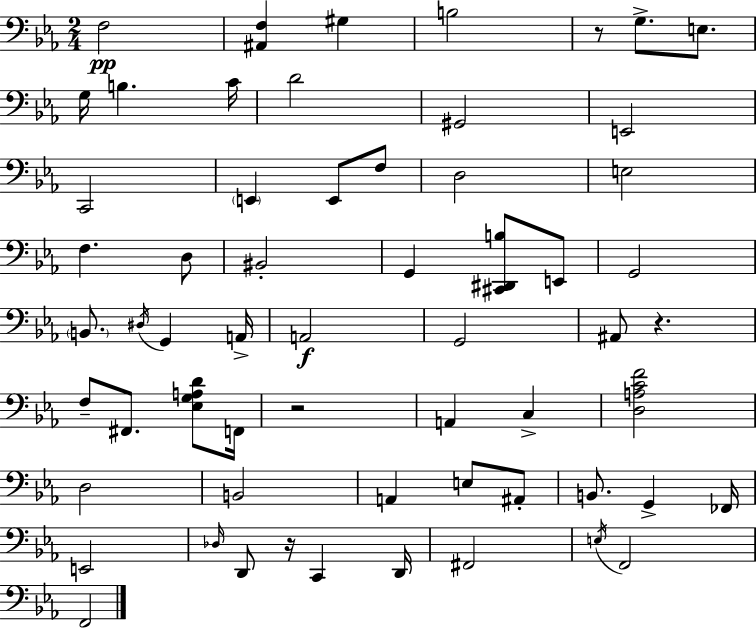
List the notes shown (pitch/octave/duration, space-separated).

F3/h [A#2,F3]/q G#3/q B3/h R/e G3/e. E3/e. G3/s B3/q. C4/s D4/h G#2/h E2/h C2/h E2/q E2/e F3/e D3/h E3/h F3/q. D3/e B#2/h G2/q [C#2,D#2,B3]/e E2/e G2/h B2/e. {D#3/s} G2/q A2/s A2/h G2/h A#2/e R/q. F3/e F#2/e. [Eb3,G3,A3,D4]/e F2/s R/h A2/q C3/q [D3,A3,C4,F4]/h D3/h B2/h A2/q E3/e A#2/e B2/e. G2/q Fb2/s E2/h {Db3/s} D2/e R/s C2/q D2/s F#2/h {E3/s} F2/h F2/h